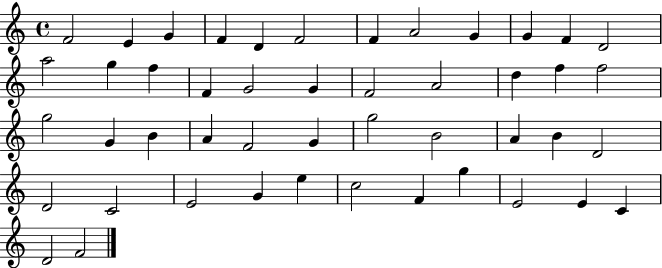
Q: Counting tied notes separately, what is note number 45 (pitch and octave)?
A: C4